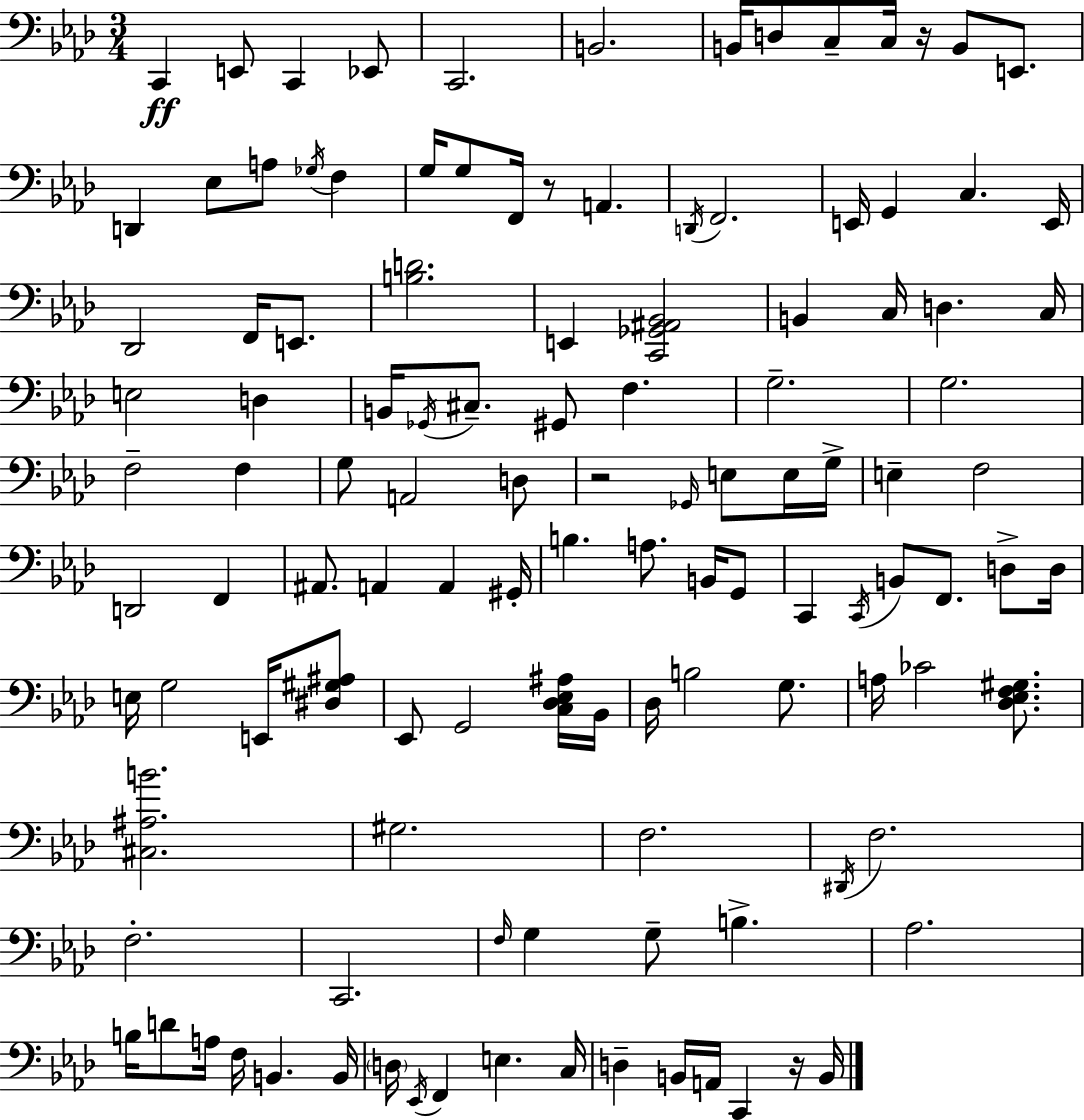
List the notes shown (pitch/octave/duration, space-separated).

C2/q E2/e C2/q Eb2/e C2/h. B2/h. B2/s D3/e C3/e C3/s R/s B2/e E2/e. D2/q Eb3/e A3/e {Gb3/s} F3/q G3/s G3/e F2/s R/e A2/q. {D2/s} F2/h. E2/s G2/q C3/q. E2/s Db2/h F2/s E2/e. [B3,D4]/h. E2/q [C2,Gb2,A#2,Bb2]/h B2/q C3/s D3/q. C3/s E3/h D3/q B2/s {Gb2/s} C#3/e. G#2/e F3/q. G3/h. G3/h. F3/h F3/q G3/e A2/h D3/e R/h {Gb2/s} E3/e E3/s G3/s E3/q F3/h D2/h F2/q A#2/e. A2/q A2/q G#2/s B3/q. A3/e. B2/s G2/e C2/q {C2/s} B2/e F2/e. D3/e D3/s E3/s G3/h E2/s [D#3,G#3,A#3]/e Eb2/e G2/h [C3,Db3,Eb3,A#3]/s Bb2/s Db3/s B3/h G3/e. A3/s Cb4/h [Db3,Eb3,F3,G#3]/e. [C#3,A#3,B4]/h. G#3/h. F3/h. {D#2/s} F3/h. F3/h. C2/h. {F3/s} G3/q G3/e B3/q. Ab3/h. B3/s D4/e A3/s F3/s B2/q. B2/s D3/s {Eb2/s} F2/q E3/q. C3/s D3/q B2/s A2/s C2/q R/s B2/s